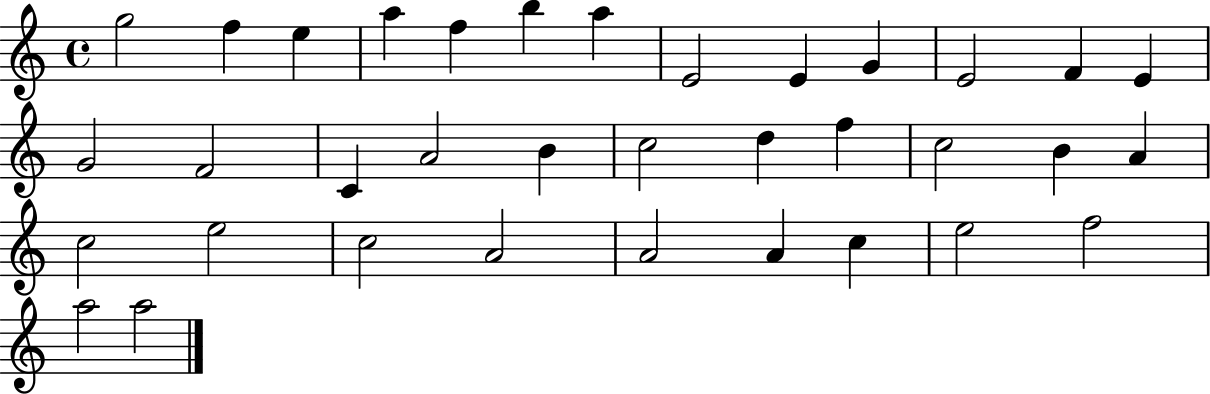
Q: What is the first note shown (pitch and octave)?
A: G5